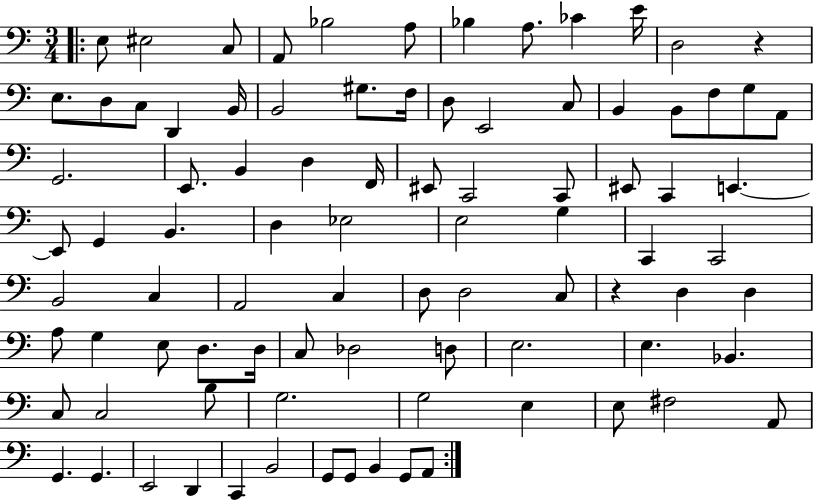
X:1
T:
M:3/4
L:1/8
K:C clef=bass
|: E, ^E,4 C, | A,, _B,4 A, | _B,2 A,3/2 _C2 E/2 | D,4 z2 |
E,3/2 D, C, D,,2 B,,/2 | B,,4 ^G,3/2 F,/2 | D, E,,4 C, | B,,2 B,, F, G, A,, |
G,,6 | E,,3/2 B,,2 D,2 F,,/2 | ^E,, C,,4 C,, | ^E,, C,,2 =E,,3- |
E,, G,,2 B,,3 | D,2 _E,4 | E,4 G,2 | C,,2 C,,4 |
B,,4 C,2 | A,,4 C,2 | D, D,4 C, | z2 D,2 D,2 |
A, G,2 E, D,3/2 D,/2 | C, _D,4 =D, | E,6 | E,3 _B,,3 |
C, C,4 B, | G,6 | G,4 E,2 | E, ^F,4 A,, |
G,,3 G,,3 | E,,4 D,,2 | C,,2 B,,4 | G,, G,, B,,2 G,, A,, :|